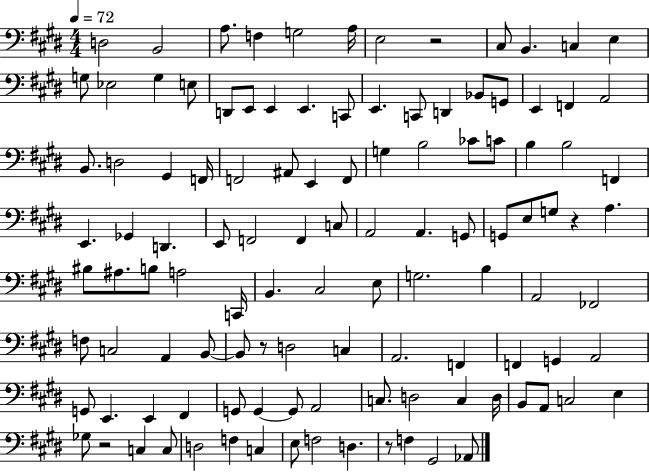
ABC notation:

X:1
T:
M:4/4
L:1/8
Q:1/4=72
K:E clef=bass
=D,4 B,,4 | A,3/2 =F,2 =G,4 A,/2 | E,4 z4 | C, B,,3 =C,2 E,2 |
=G, _E,4 =G,2 =E, | =D,, E,, E,,2 E,,3 =C,, | E,,3 =C,, =D,,2 _B,, =G,, | E,,2 =F,,2 A,,4 |
B,,3/2 =D,4 G,,2 =F,,/2 | =F,,4 ^A,, E,,2 =F,, | =G,2 B,4 _C =C | B,2 B,4 =F,,2 |
E,,3 _G,,2 =D,,3 | E,, =F,,4 =F,,2 =C, | A,,4 A,,3 =G,, | =G,, E, =G, z2 A,3 |
^B, ^A,3/2 =B, =A,4 =C,,/2 | B,,3 C,4 E, | =G,6 B,2 | A,,4 _F,,4 |
=F, =C,4 A,,2 B,,- | B,, z =D,4 =C,2 | A,,6 =F,,2 | =F,,2 =G,,2 A,,4 |
=G,, E,,3 E,,2 F,,2 | =G,, =G,,2- =G,, A,,4 | =C,3/2 =D,4 =C,2 =D,/2 | B,, A,, =C,4 E,2 |
_G, z4 =C,2 =C, | =D,4 =F,2 =C,2 | E, =F,4 =D,3 | z =F,2 G,,4 _A,, |]